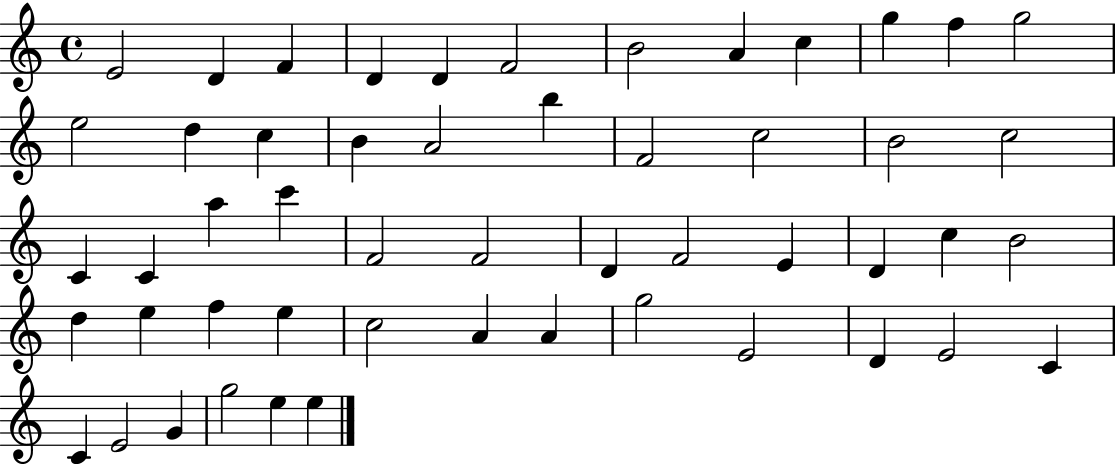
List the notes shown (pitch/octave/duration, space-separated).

E4/h D4/q F4/q D4/q D4/q F4/h B4/h A4/q C5/q G5/q F5/q G5/h E5/h D5/q C5/q B4/q A4/h B5/q F4/h C5/h B4/h C5/h C4/q C4/q A5/q C6/q F4/h F4/h D4/q F4/h E4/q D4/q C5/q B4/h D5/q E5/q F5/q E5/q C5/h A4/q A4/q G5/h E4/h D4/q E4/h C4/q C4/q E4/h G4/q G5/h E5/q E5/q